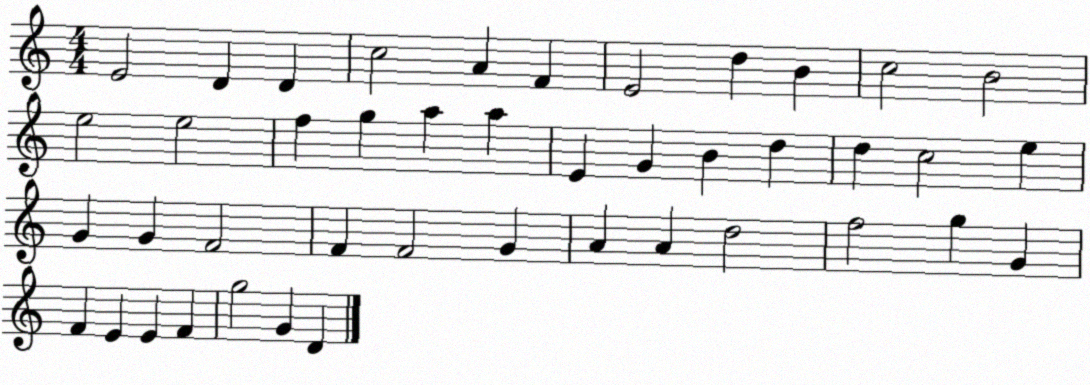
X:1
T:
M:4/4
L:1/8
K:C
E4 D2 D2 | c4 A2 F2 | E4 d2 B2 | c4 B4 |
e4 e4 | f2 g2 a2 a2 | E2 G2 B2 d2 | d2 c4 e2 |
G2 G2 F4 | F2 F4 G2 | A2 A2 d4 | f4 g2 G2 |
F2 E2 E2 F2 | g4 G2 D2 |]